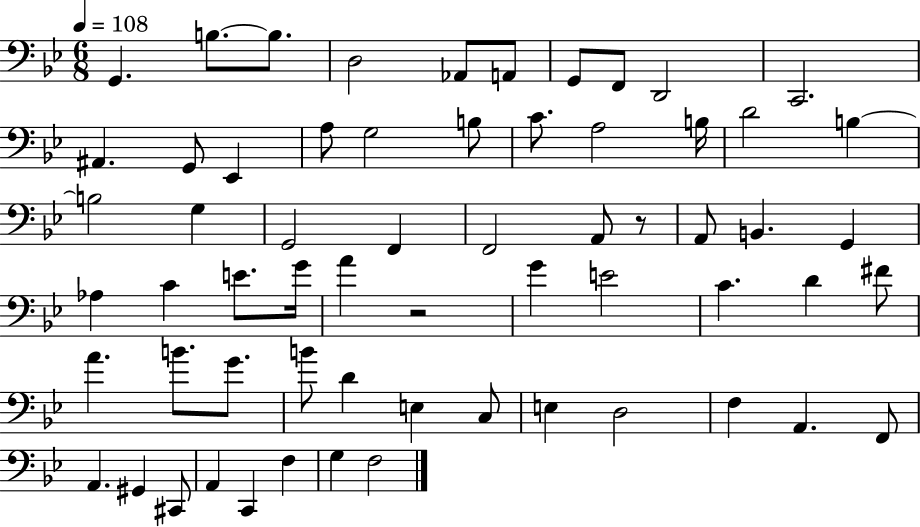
G2/q. B3/e. B3/e. D3/h Ab2/e A2/e G2/e F2/e D2/h C2/h. A#2/q. G2/e Eb2/q A3/e G3/h B3/e C4/e. A3/h B3/s D4/h B3/q B3/h G3/q G2/h F2/q F2/h A2/e R/e A2/e B2/q. G2/q Ab3/q C4/q E4/e. G4/s A4/q R/h G4/q E4/h C4/q. D4/q F#4/e A4/q. B4/e. G4/e. B4/e D4/q E3/q C3/e E3/q D3/h F3/q A2/q. F2/e A2/q. G#2/q C#2/e A2/q C2/q F3/q G3/q F3/h